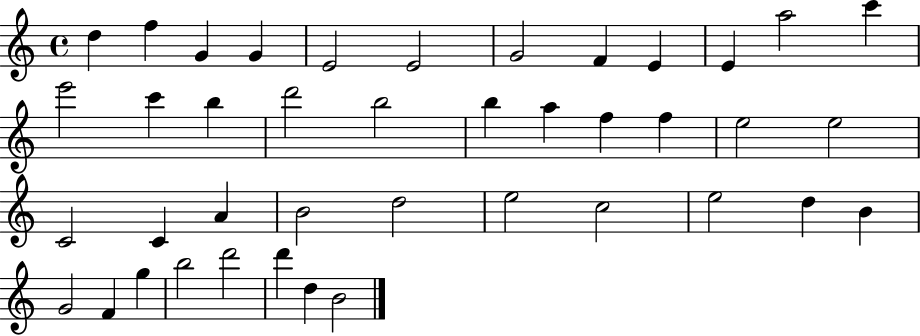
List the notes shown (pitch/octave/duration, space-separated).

D5/q F5/q G4/q G4/q E4/h E4/h G4/h F4/q E4/q E4/q A5/h C6/q E6/h C6/q B5/q D6/h B5/h B5/q A5/q F5/q F5/q E5/h E5/h C4/h C4/q A4/q B4/h D5/h E5/h C5/h E5/h D5/q B4/q G4/h F4/q G5/q B5/h D6/h D6/q D5/q B4/h